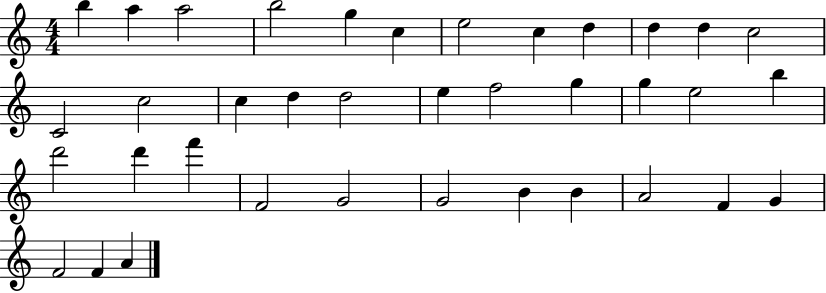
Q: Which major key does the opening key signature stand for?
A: C major